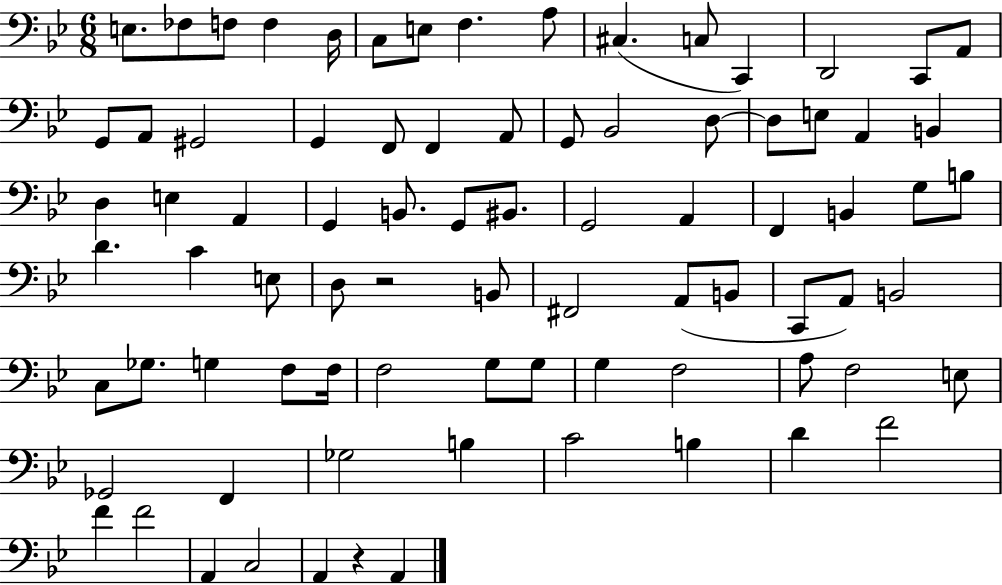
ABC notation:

X:1
T:
M:6/8
L:1/8
K:Bb clef=bass
=E,3/2 _F, =F, =F,2 D,/2 | C, =E, F,3 A, | (^C,3 =C, =C,,2) | D,,4 C,, A,, |
G,, A,, ^G,,4 | G,,2 F,, F,,2 A,, | G,, B,,4 D,- | D, =E, A,,2 =B,,2 |
D,2 =E,2 A,,2 | G,,2 =B,,3/2 G,, ^B,,3/2 | G,,4 A,,2 | F,,2 =B,,2 G, =B, |
D3 C2 =E, | D, z4 =B,, | ^F,,4 (A,, =B,, | C,, A,,) =B,,4 |
C, _G,3/2 =G,2 F, F,/2 | F,4 G, G, | G,2 F,4 | A, F,4 =E, |
_G,,4 F,,2 | _G,4 =B,2 | C4 =B,2 | D2 F4 |
F2 F4 | A,,2 C,4 | A,,2 z2 A,,2 |]